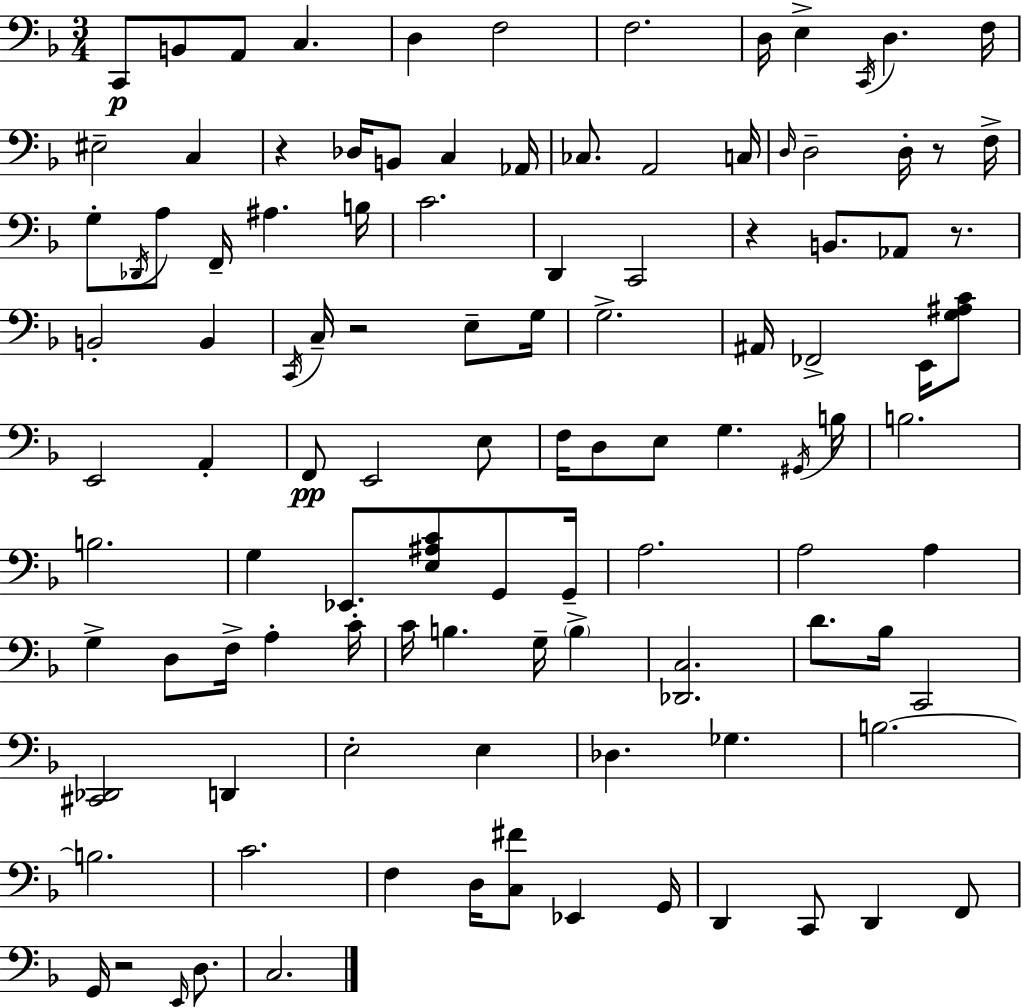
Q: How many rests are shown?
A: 6